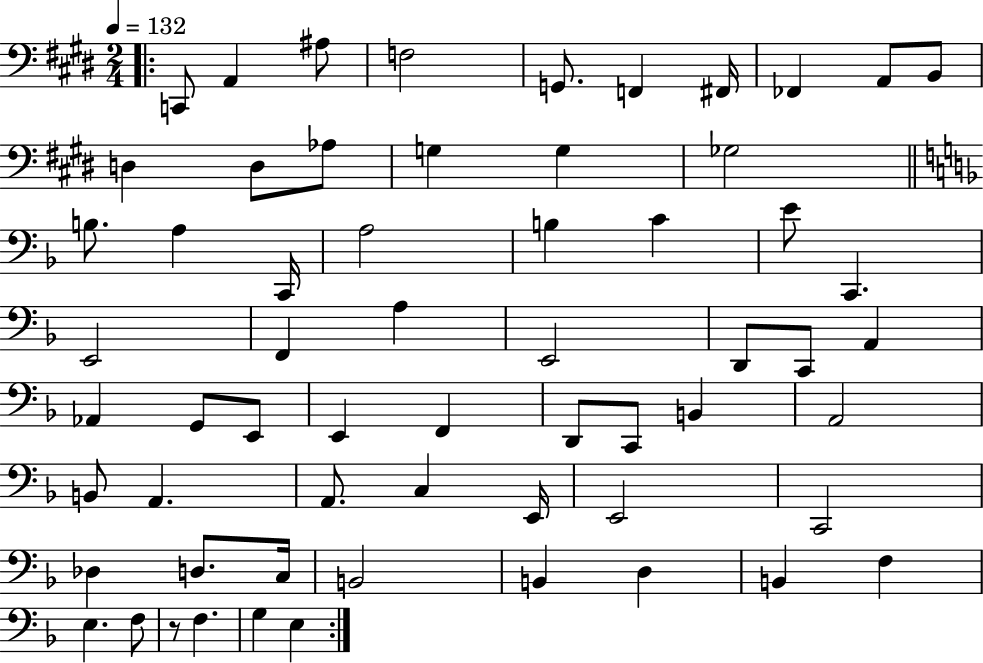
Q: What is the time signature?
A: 2/4